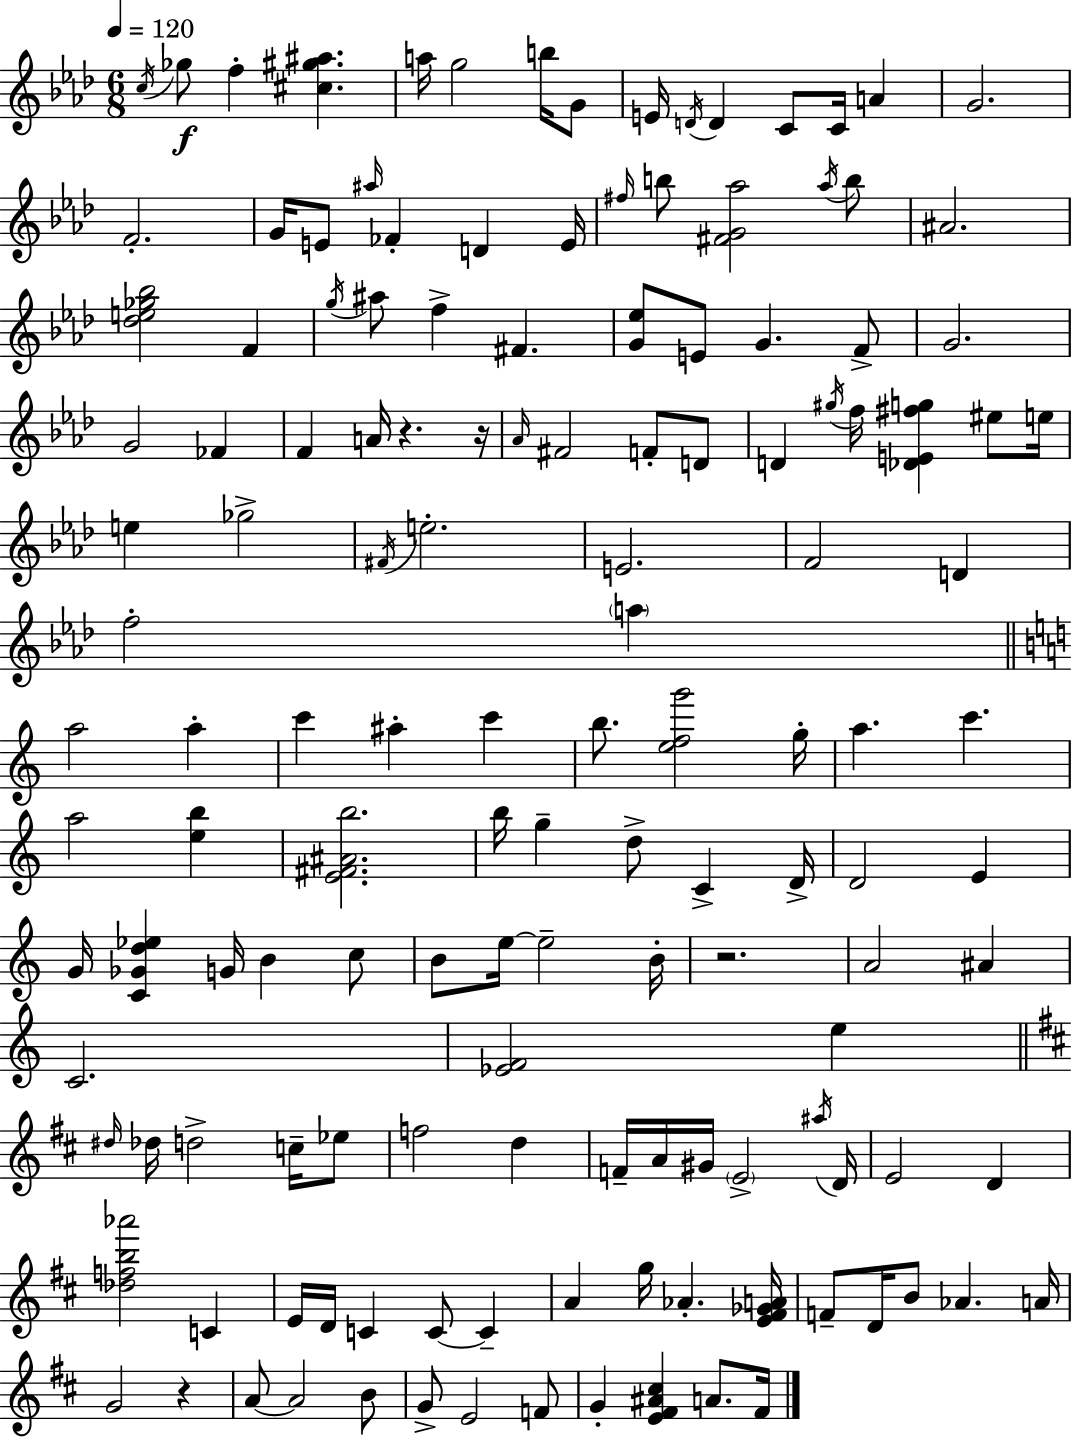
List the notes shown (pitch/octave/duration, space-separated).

{C5/s} Gb5/e F5/q [C#5,G#5,A#5]/q. A5/s G5/h B5/s G4/e E4/s {D4/s} D4/q C4/e C4/s A4/q G4/h. F4/h. G4/s E4/e {A#5/s} Fb4/q D4/q E4/s {F#5/s} B5/e [F#4,G4,Ab5]/h {Ab5/s} B5/e A#4/h. [Db5,E5,Gb5,Bb5]/h F4/q {G5/s} A#5/e F5/q F#4/q. [G4,Eb5]/e E4/e G4/q. F4/e G4/h. G4/h Fb4/q F4/q A4/s R/q. R/s {Ab4/s} F#4/h F4/e D4/e D4/q {G#5/s} F5/s [Db4,E4,F#5,G5]/q E#5/e E5/s E5/q Gb5/h {F#4/s} E5/h. E4/h. F4/h D4/q F5/h A5/q A5/h A5/q C6/q A#5/q C6/q B5/e. [E5,F5,G6]/h G5/s A5/q. C6/q. A5/h [E5,B5]/q [E4,F#4,A#4,B5]/h. B5/s G5/q D5/e C4/q D4/s D4/h E4/q G4/s [C4,Gb4,D5,Eb5]/q G4/s B4/q C5/e B4/e E5/s E5/h B4/s R/h. A4/h A#4/q C4/h. [Eb4,F4]/h E5/q {D#5/s} Db5/s D5/h C5/s Eb5/e F5/h D5/q F4/s A4/s G#4/s E4/h {A#5/s} D4/s E4/h D4/q [Db5,F5,B5,Ab6]/h C4/q E4/s D4/s C4/q C4/e C4/q A4/q G5/s Ab4/q. [E4,F#4,Gb4,A4]/s F4/e D4/s B4/e Ab4/q. A4/s G4/h R/q A4/e A4/h B4/e G4/e E4/h F4/e G4/q [E4,F#4,A#4,C#5]/q A4/e. F#4/s